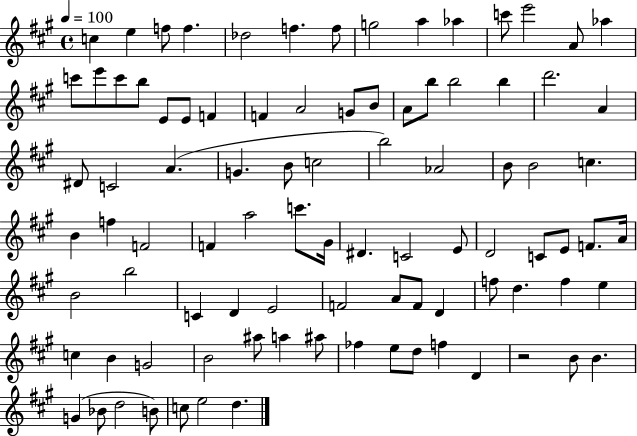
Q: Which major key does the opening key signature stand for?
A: A major